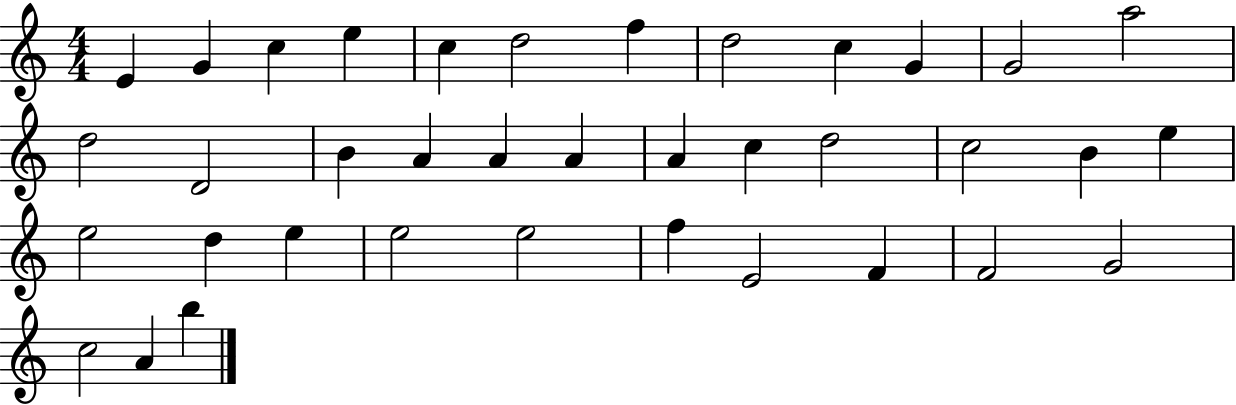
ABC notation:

X:1
T:
M:4/4
L:1/8
K:C
E2 G2 c2 e2 | c2 d4 f2 | d4 c2 G2 | G4 a4 |
d4 D4 | B2 A2 A2 A2 | A2 c2 d4 | c4 B2 e2 |
e4 d2 e2 | e4 e4 | f2 E4 F2 | F4 G4 |
c4 A2 b2 |]